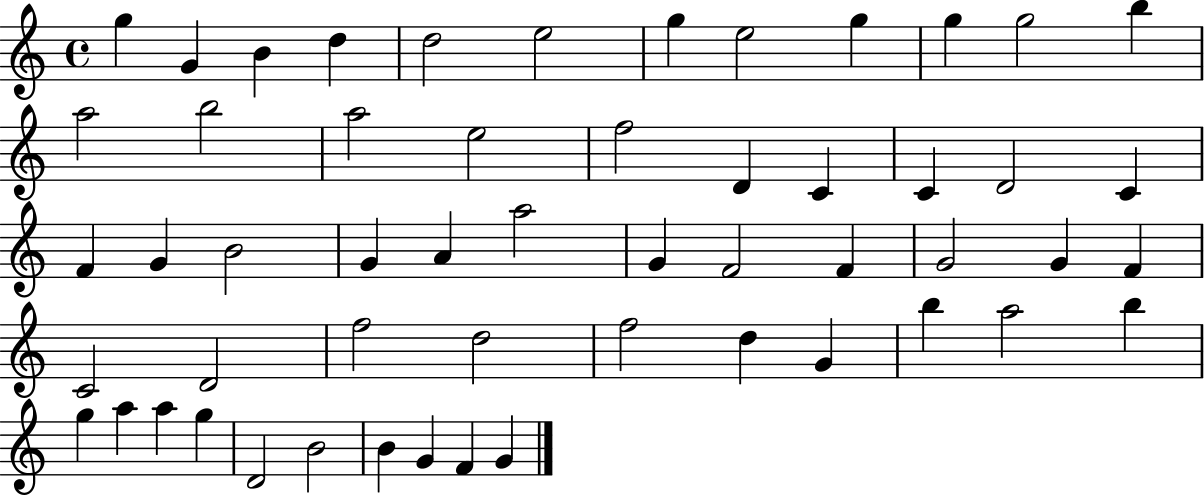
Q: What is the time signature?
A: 4/4